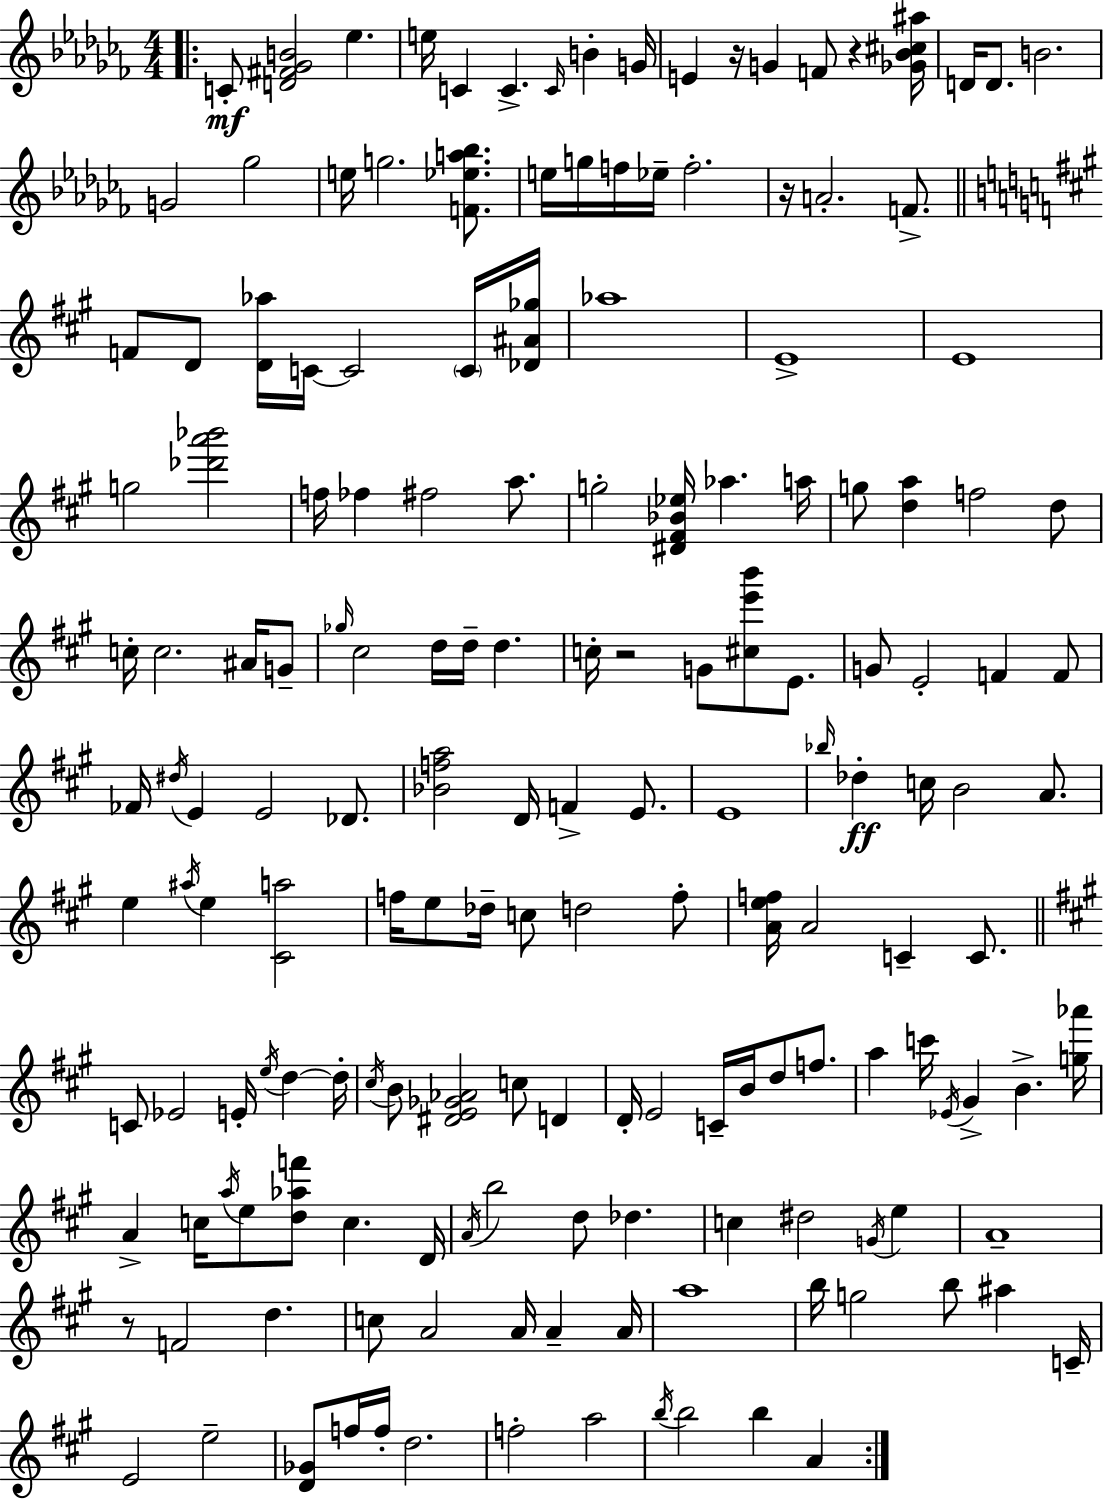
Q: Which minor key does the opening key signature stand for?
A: Ab minor